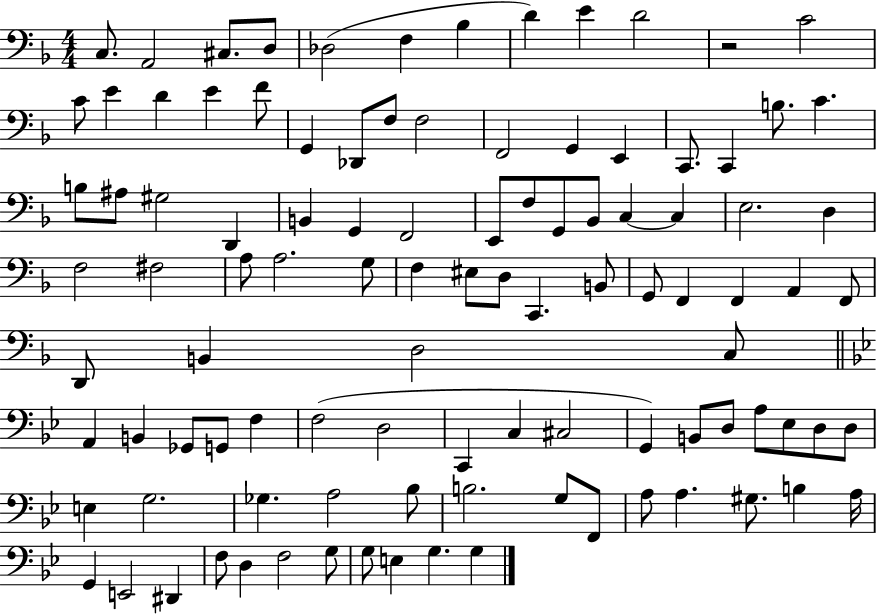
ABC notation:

X:1
T:
M:4/4
L:1/8
K:F clef=bass
C,3/2 A,,4 ^C,3/2 D, | (_D,4 F,2 B,2 | D2) E2 D4 | z4 C4 |
C E2 D2 E2 F | G,,2 _D,, F, F,4 | F,,4 G,,2 E,,2 | C,,3/2 C,,2 =B,3/2 C3 |
=B, ^A, ^G,4 D,,2 | =B,,2 G,,2 F,,4 | E,, F, G,, B,, C,2- C,2 | E,6 D,2 |
F,4 ^F,4 | A, A,6 G, | F,2 ^E, D, C,,3 =B,, | G,, F,,2 F,,2 A,,2 F,, |
D,, =B,,2 D,4 C, ||
K:Gm clef=bass
A,,2 =B,,2 _G,, =G,, F,2 | (F,4 D,4 | C,,2 C,2 ^C,4 | G,,2) =B,, D, A, E, D, D, |
=E,2 G,6 | _G,3 A,4 B, | =B,6 G, F,, | A, A,3 ^G,3/2 =B,2 A,/2 |
G,,2 =E,,4 ^D,,2 | F, D,2 F,4 G, | G, =E,2 G,3 G,2 |]